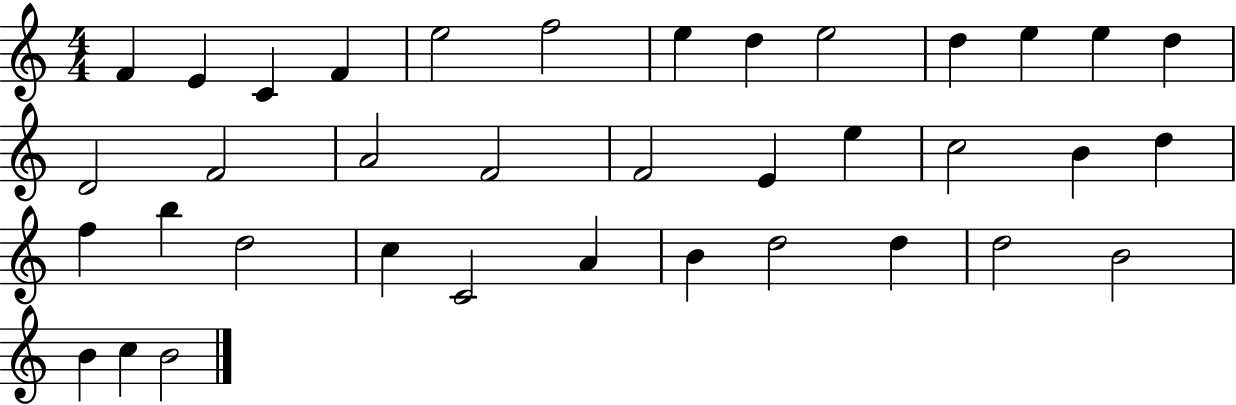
{
  \clef treble
  \numericTimeSignature
  \time 4/4
  \key c \major
  f'4 e'4 c'4 f'4 | e''2 f''2 | e''4 d''4 e''2 | d''4 e''4 e''4 d''4 | \break d'2 f'2 | a'2 f'2 | f'2 e'4 e''4 | c''2 b'4 d''4 | \break f''4 b''4 d''2 | c''4 c'2 a'4 | b'4 d''2 d''4 | d''2 b'2 | \break b'4 c''4 b'2 | \bar "|."
}